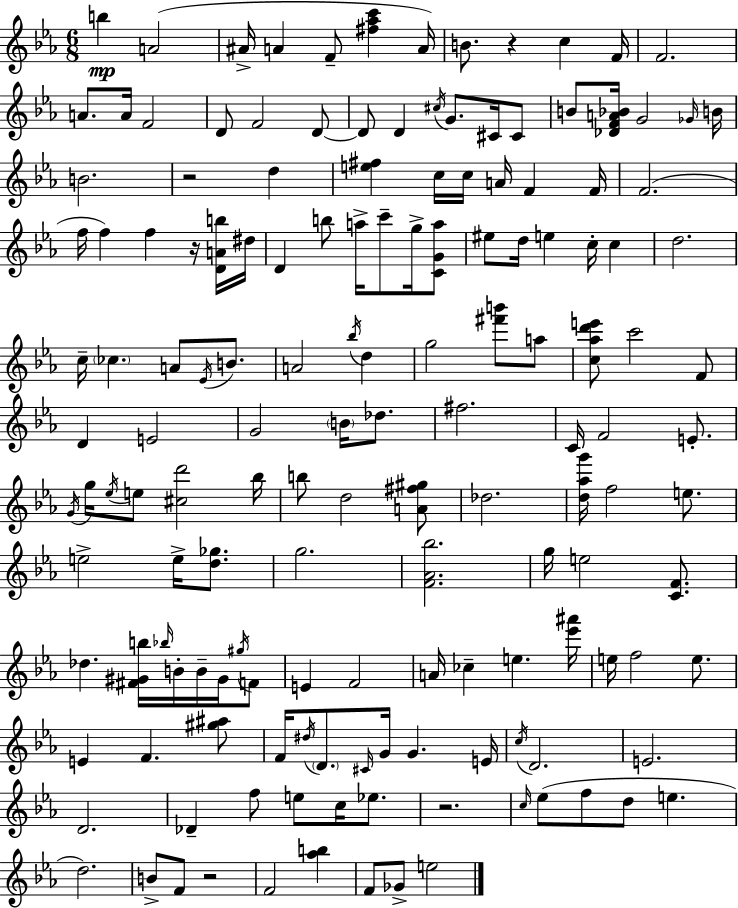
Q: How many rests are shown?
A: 5